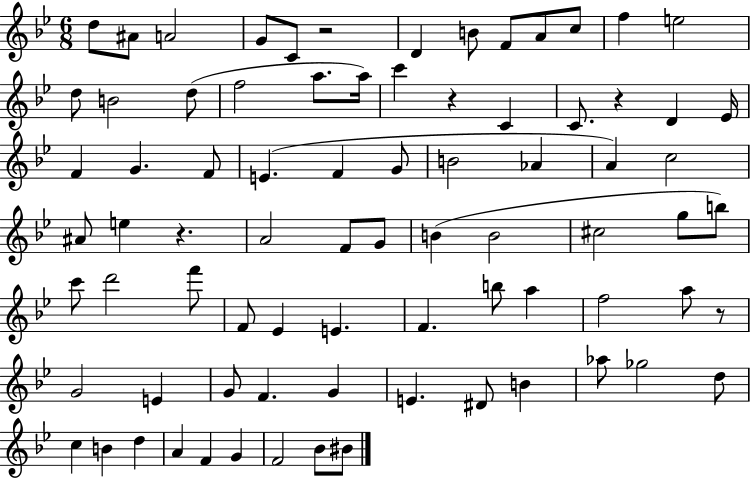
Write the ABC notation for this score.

X:1
T:
M:6/8
L:1/8
K:Bb
d ^A =A4 | G C z4 | D2 =B F A c | f2 =e4 |
d =B4 (d | f4 a3/2 a/2) | c'2 z2 C2 | C3/2 z2 D2 E/2 |
F2 G3 F | (=E3 F2 G | =B4 _A2 | A2) c4 |
^A =e2 z3 | A4 F G | (=B2 =B4 | ^c4 g =b) |
c' d'4 f' | F E2 =E3 | F3 =b a2 | f4 a z |
G4 =E2 | G F3 G2 | =E3 ^D =B2 | _a _g4 d |
c2 =B2 d2 | A2 F2 G2 | F4 B ^B |]